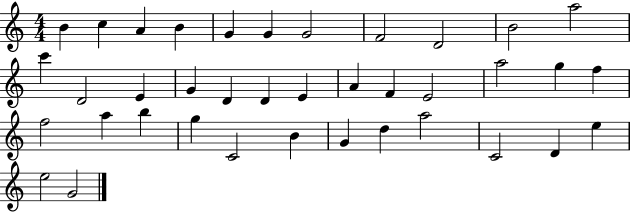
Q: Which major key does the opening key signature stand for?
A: C major